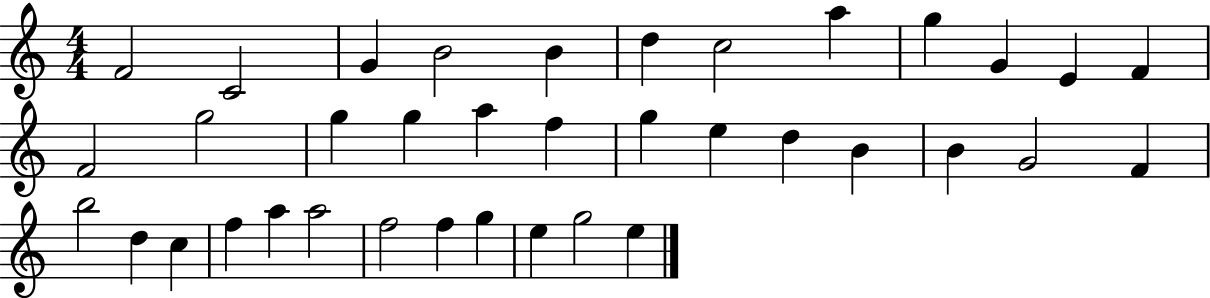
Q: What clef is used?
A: treble